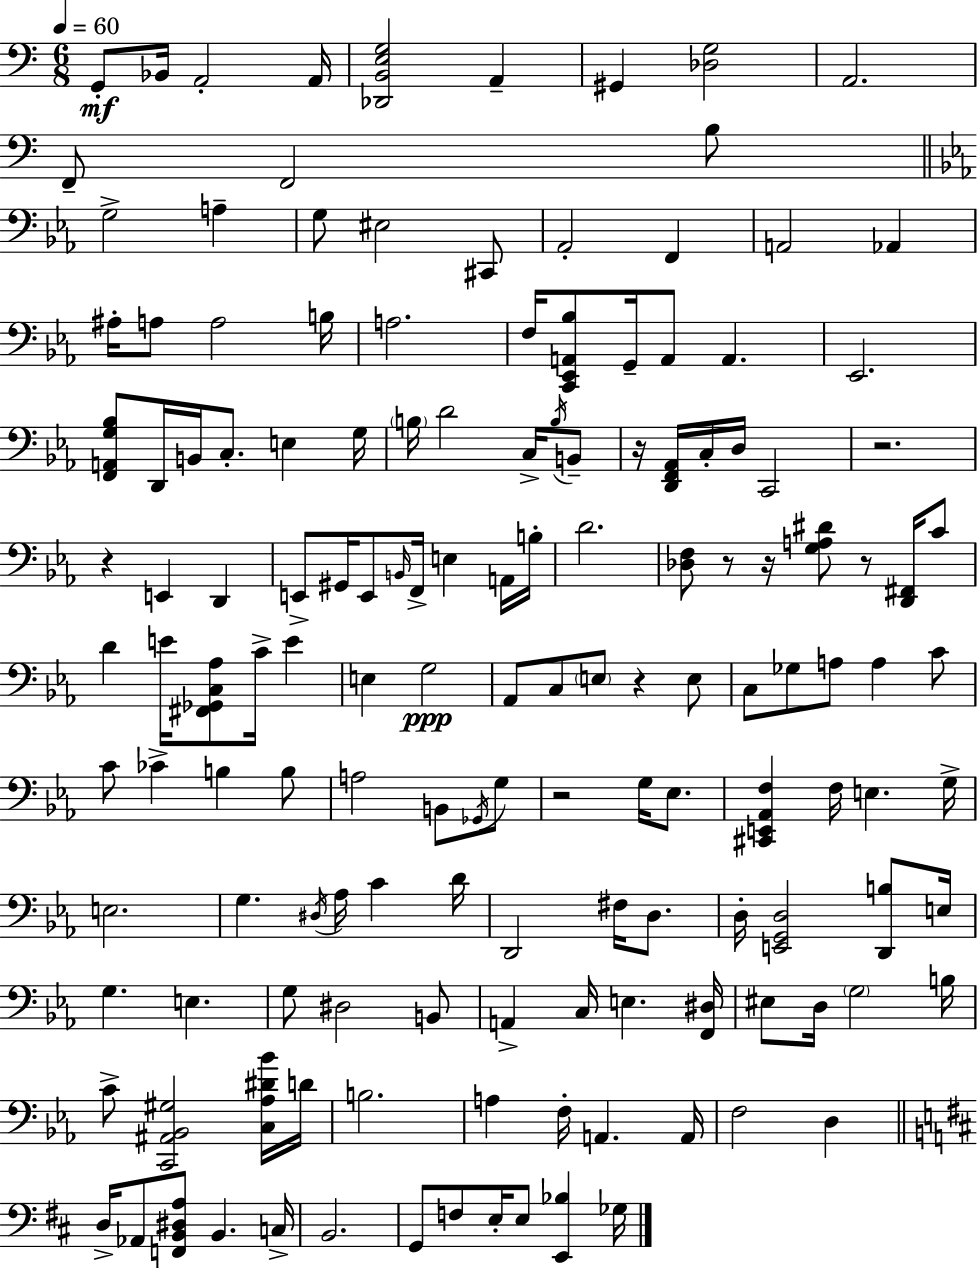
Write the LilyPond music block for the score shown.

{
  \clef bass
  \numericTimeSignature
  \time 6/8
  \key a \minor
  \tempo 4 = 60
  g,8-.\mf bes,16 a,2-. a,16 | <des, b, e g>2 a,4-- | gis,4 <des g>2 | a,2. | \break f,8-- f,2 b8 | \bar "||" \break \key ees \major g2-> a4-- | g8 eis2 cis,8 | aes,2-. f,4 | a,2 aes,4 | \break ais16-. a8 a2 b16 | a2. | f16 <c, ees, a, bes>8 g,16-- a,8 a,4. | ees,2. | \break <f, a, g bes>8 d,16 b,16 c8.-. e4 g16 | \parenthesize b16 d'2 c16-> \acciaccatura { b16 } b,8-- | r16 <d, f, aes,>16 c16-. d16 c,2 | r2. | \break r4 e,4 d,4 | e,8-> gis,16 e,8 \grace { b,16 } f,16-> e4 a,16 b16-. | d'2. | <des f>8 r8 r16 <g a dis'>8 r8 <d, fis,>16 c'8 | \break d'4 e'16 <fis, ges, c aes>8 c'16-> e'4 | e4 g2\ppp | aes,8 c8 \parenthesize e8 r4 e8 | c8 ges8 a8 a4 c'8 | \break c'8 ces'4-> b4 b8 | a2 b,8 \acciaccatura { ges,16 } g8 | r2 g16 ees8. | <cis, e, aes, f>4 f16 e4. g16-> | \break e2. | g4. \acciaccatura { dis16 } aes16 c'4 d'16 | d,2 fis16 d8. | d16-. <e, g, d>2 <d, b>8 e16 | \break g4. e4. | g8 dis2 b,8 | a,4-> c16 e4. <f, dis>16 | eis8 d16 \parenthesize g2 b16 | \break c'8-> <c, ais, bes, gis>2 <c aes dis' bes'>16 d'16 | b2. | a4 f16-. a,4. a,16 | f2 d4 | \break \bar "||" \break \key b \minor d16-> aes,8 <f, b, dis a>8 b,4. c16-> | b,2. | g,8 f8 e16-. e8 <e, bes>4 ges16 | \bar "|."
}